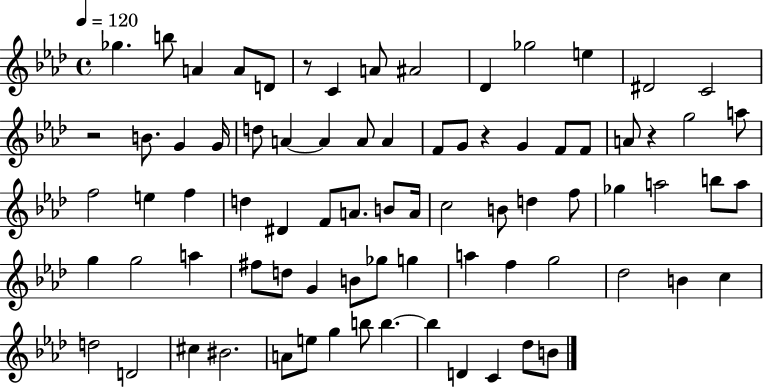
{
  \clef treble
  \time 4/4
  \defaultTimeSignature
  \key aes \major
  \tempo 4 = 120
  ges''4. b''8 a'4 a'8 d'8 | r8 c'4 a'8 ais'2 | des'4 ges''2 e''4 | dis'2 c'2 | \break r2 b'8. g'4 g'16 | d''8 a'4~ a'4 a'8 a'4 | f'8 g'8 r4 g'4 f'8 f'8 | a'8 r4 g''2 a''8 | \break f''2 e''4 f''4 | d''4 dis'4 f'8 a'8. b'8 a'16 | c''2 b'8 d''4 f''8 | ges''4 a''2 b''8 a''8 | \break g''4 g''2 a''4 | fis''8 d''8 g'4 b'8 ges''8 g''4 | a''4 f''4 g''2 | des''2 b'4 c''4 | \break d''2 d'2 | cis''4 bis'2. | a'8 e''8 g''4 b''8 b''4.~ | b''4 d'4 c'4 des''8 b'8 | \break \bar "|."
}